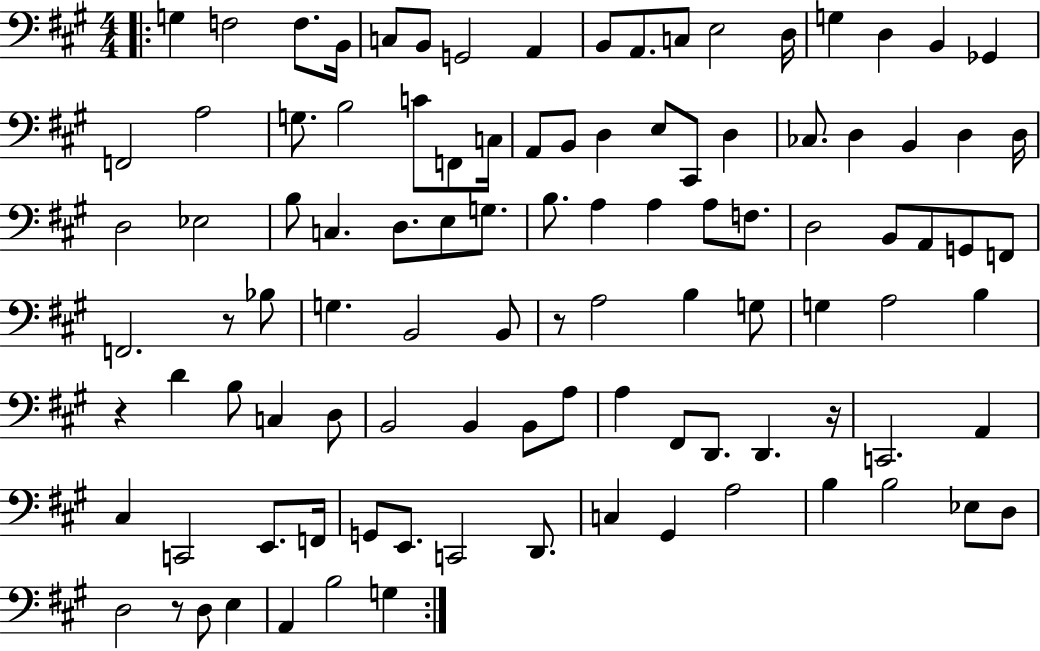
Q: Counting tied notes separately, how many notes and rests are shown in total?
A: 103